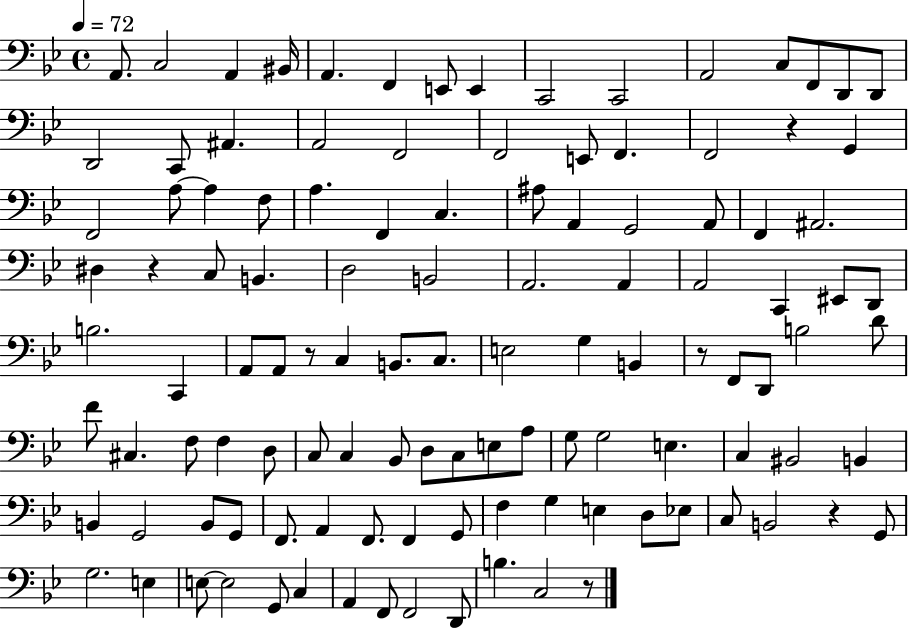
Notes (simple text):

A2/e. C3/h A2/q B#2/s A2/q. F2/q E2/e E2/q C2/h C2/h A2/h C3/e F2/e D2/e D2/e D2/h C2/e A#2/q. A2/h F2/h F2/h E2/e F2/q. F2/h R/q G2/q F2/h A3/e A3/q F3/e A3/q. F2/q C3/q. A#3/e A2/q G2/h A2/e F2/q A#2/h. D#3/q R/q C3/e B2/q. D3/h B2/h A2/h. A2/q A2/h C2/q E#2/e D2/e B3/h. C2/q A2/e A2/e R/e C3/q B2/e. C3/e. E3/h G3/q B2/q R/e F2/e D2/e B3/h D4/e F4/e C#3/q. F3/e F3/q D3/e C3/e C3/q Bb2/e D3/e C3/e E3/e A3/e G3/e G3/h E3/q. C3/q B#2/h B2/q B2/q G2/h B2/e G2/e F2/e. A2/q F2/e. F2/q G2/e F3/q G3/q E3/q D3/e Eb3/e C3/e B2/h R/q G2/e G3/h. E3/q E3/e E3/h G2/e C3/q A2/q F2/e F2/h D2/e B3/q. C3/h R/e